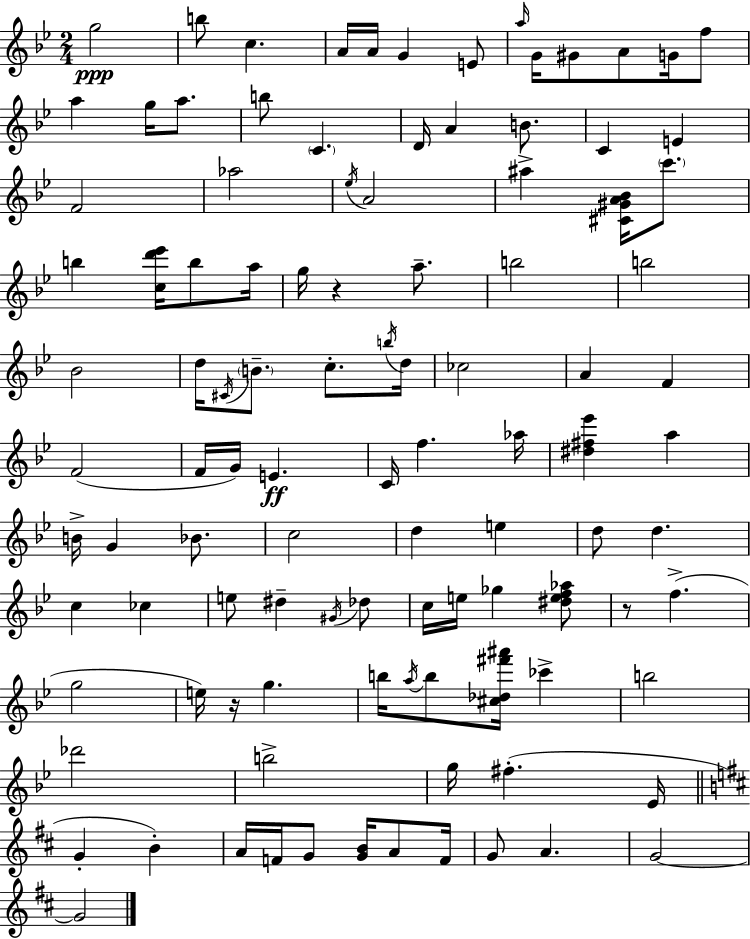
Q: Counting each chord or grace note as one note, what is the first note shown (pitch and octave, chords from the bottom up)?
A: G5